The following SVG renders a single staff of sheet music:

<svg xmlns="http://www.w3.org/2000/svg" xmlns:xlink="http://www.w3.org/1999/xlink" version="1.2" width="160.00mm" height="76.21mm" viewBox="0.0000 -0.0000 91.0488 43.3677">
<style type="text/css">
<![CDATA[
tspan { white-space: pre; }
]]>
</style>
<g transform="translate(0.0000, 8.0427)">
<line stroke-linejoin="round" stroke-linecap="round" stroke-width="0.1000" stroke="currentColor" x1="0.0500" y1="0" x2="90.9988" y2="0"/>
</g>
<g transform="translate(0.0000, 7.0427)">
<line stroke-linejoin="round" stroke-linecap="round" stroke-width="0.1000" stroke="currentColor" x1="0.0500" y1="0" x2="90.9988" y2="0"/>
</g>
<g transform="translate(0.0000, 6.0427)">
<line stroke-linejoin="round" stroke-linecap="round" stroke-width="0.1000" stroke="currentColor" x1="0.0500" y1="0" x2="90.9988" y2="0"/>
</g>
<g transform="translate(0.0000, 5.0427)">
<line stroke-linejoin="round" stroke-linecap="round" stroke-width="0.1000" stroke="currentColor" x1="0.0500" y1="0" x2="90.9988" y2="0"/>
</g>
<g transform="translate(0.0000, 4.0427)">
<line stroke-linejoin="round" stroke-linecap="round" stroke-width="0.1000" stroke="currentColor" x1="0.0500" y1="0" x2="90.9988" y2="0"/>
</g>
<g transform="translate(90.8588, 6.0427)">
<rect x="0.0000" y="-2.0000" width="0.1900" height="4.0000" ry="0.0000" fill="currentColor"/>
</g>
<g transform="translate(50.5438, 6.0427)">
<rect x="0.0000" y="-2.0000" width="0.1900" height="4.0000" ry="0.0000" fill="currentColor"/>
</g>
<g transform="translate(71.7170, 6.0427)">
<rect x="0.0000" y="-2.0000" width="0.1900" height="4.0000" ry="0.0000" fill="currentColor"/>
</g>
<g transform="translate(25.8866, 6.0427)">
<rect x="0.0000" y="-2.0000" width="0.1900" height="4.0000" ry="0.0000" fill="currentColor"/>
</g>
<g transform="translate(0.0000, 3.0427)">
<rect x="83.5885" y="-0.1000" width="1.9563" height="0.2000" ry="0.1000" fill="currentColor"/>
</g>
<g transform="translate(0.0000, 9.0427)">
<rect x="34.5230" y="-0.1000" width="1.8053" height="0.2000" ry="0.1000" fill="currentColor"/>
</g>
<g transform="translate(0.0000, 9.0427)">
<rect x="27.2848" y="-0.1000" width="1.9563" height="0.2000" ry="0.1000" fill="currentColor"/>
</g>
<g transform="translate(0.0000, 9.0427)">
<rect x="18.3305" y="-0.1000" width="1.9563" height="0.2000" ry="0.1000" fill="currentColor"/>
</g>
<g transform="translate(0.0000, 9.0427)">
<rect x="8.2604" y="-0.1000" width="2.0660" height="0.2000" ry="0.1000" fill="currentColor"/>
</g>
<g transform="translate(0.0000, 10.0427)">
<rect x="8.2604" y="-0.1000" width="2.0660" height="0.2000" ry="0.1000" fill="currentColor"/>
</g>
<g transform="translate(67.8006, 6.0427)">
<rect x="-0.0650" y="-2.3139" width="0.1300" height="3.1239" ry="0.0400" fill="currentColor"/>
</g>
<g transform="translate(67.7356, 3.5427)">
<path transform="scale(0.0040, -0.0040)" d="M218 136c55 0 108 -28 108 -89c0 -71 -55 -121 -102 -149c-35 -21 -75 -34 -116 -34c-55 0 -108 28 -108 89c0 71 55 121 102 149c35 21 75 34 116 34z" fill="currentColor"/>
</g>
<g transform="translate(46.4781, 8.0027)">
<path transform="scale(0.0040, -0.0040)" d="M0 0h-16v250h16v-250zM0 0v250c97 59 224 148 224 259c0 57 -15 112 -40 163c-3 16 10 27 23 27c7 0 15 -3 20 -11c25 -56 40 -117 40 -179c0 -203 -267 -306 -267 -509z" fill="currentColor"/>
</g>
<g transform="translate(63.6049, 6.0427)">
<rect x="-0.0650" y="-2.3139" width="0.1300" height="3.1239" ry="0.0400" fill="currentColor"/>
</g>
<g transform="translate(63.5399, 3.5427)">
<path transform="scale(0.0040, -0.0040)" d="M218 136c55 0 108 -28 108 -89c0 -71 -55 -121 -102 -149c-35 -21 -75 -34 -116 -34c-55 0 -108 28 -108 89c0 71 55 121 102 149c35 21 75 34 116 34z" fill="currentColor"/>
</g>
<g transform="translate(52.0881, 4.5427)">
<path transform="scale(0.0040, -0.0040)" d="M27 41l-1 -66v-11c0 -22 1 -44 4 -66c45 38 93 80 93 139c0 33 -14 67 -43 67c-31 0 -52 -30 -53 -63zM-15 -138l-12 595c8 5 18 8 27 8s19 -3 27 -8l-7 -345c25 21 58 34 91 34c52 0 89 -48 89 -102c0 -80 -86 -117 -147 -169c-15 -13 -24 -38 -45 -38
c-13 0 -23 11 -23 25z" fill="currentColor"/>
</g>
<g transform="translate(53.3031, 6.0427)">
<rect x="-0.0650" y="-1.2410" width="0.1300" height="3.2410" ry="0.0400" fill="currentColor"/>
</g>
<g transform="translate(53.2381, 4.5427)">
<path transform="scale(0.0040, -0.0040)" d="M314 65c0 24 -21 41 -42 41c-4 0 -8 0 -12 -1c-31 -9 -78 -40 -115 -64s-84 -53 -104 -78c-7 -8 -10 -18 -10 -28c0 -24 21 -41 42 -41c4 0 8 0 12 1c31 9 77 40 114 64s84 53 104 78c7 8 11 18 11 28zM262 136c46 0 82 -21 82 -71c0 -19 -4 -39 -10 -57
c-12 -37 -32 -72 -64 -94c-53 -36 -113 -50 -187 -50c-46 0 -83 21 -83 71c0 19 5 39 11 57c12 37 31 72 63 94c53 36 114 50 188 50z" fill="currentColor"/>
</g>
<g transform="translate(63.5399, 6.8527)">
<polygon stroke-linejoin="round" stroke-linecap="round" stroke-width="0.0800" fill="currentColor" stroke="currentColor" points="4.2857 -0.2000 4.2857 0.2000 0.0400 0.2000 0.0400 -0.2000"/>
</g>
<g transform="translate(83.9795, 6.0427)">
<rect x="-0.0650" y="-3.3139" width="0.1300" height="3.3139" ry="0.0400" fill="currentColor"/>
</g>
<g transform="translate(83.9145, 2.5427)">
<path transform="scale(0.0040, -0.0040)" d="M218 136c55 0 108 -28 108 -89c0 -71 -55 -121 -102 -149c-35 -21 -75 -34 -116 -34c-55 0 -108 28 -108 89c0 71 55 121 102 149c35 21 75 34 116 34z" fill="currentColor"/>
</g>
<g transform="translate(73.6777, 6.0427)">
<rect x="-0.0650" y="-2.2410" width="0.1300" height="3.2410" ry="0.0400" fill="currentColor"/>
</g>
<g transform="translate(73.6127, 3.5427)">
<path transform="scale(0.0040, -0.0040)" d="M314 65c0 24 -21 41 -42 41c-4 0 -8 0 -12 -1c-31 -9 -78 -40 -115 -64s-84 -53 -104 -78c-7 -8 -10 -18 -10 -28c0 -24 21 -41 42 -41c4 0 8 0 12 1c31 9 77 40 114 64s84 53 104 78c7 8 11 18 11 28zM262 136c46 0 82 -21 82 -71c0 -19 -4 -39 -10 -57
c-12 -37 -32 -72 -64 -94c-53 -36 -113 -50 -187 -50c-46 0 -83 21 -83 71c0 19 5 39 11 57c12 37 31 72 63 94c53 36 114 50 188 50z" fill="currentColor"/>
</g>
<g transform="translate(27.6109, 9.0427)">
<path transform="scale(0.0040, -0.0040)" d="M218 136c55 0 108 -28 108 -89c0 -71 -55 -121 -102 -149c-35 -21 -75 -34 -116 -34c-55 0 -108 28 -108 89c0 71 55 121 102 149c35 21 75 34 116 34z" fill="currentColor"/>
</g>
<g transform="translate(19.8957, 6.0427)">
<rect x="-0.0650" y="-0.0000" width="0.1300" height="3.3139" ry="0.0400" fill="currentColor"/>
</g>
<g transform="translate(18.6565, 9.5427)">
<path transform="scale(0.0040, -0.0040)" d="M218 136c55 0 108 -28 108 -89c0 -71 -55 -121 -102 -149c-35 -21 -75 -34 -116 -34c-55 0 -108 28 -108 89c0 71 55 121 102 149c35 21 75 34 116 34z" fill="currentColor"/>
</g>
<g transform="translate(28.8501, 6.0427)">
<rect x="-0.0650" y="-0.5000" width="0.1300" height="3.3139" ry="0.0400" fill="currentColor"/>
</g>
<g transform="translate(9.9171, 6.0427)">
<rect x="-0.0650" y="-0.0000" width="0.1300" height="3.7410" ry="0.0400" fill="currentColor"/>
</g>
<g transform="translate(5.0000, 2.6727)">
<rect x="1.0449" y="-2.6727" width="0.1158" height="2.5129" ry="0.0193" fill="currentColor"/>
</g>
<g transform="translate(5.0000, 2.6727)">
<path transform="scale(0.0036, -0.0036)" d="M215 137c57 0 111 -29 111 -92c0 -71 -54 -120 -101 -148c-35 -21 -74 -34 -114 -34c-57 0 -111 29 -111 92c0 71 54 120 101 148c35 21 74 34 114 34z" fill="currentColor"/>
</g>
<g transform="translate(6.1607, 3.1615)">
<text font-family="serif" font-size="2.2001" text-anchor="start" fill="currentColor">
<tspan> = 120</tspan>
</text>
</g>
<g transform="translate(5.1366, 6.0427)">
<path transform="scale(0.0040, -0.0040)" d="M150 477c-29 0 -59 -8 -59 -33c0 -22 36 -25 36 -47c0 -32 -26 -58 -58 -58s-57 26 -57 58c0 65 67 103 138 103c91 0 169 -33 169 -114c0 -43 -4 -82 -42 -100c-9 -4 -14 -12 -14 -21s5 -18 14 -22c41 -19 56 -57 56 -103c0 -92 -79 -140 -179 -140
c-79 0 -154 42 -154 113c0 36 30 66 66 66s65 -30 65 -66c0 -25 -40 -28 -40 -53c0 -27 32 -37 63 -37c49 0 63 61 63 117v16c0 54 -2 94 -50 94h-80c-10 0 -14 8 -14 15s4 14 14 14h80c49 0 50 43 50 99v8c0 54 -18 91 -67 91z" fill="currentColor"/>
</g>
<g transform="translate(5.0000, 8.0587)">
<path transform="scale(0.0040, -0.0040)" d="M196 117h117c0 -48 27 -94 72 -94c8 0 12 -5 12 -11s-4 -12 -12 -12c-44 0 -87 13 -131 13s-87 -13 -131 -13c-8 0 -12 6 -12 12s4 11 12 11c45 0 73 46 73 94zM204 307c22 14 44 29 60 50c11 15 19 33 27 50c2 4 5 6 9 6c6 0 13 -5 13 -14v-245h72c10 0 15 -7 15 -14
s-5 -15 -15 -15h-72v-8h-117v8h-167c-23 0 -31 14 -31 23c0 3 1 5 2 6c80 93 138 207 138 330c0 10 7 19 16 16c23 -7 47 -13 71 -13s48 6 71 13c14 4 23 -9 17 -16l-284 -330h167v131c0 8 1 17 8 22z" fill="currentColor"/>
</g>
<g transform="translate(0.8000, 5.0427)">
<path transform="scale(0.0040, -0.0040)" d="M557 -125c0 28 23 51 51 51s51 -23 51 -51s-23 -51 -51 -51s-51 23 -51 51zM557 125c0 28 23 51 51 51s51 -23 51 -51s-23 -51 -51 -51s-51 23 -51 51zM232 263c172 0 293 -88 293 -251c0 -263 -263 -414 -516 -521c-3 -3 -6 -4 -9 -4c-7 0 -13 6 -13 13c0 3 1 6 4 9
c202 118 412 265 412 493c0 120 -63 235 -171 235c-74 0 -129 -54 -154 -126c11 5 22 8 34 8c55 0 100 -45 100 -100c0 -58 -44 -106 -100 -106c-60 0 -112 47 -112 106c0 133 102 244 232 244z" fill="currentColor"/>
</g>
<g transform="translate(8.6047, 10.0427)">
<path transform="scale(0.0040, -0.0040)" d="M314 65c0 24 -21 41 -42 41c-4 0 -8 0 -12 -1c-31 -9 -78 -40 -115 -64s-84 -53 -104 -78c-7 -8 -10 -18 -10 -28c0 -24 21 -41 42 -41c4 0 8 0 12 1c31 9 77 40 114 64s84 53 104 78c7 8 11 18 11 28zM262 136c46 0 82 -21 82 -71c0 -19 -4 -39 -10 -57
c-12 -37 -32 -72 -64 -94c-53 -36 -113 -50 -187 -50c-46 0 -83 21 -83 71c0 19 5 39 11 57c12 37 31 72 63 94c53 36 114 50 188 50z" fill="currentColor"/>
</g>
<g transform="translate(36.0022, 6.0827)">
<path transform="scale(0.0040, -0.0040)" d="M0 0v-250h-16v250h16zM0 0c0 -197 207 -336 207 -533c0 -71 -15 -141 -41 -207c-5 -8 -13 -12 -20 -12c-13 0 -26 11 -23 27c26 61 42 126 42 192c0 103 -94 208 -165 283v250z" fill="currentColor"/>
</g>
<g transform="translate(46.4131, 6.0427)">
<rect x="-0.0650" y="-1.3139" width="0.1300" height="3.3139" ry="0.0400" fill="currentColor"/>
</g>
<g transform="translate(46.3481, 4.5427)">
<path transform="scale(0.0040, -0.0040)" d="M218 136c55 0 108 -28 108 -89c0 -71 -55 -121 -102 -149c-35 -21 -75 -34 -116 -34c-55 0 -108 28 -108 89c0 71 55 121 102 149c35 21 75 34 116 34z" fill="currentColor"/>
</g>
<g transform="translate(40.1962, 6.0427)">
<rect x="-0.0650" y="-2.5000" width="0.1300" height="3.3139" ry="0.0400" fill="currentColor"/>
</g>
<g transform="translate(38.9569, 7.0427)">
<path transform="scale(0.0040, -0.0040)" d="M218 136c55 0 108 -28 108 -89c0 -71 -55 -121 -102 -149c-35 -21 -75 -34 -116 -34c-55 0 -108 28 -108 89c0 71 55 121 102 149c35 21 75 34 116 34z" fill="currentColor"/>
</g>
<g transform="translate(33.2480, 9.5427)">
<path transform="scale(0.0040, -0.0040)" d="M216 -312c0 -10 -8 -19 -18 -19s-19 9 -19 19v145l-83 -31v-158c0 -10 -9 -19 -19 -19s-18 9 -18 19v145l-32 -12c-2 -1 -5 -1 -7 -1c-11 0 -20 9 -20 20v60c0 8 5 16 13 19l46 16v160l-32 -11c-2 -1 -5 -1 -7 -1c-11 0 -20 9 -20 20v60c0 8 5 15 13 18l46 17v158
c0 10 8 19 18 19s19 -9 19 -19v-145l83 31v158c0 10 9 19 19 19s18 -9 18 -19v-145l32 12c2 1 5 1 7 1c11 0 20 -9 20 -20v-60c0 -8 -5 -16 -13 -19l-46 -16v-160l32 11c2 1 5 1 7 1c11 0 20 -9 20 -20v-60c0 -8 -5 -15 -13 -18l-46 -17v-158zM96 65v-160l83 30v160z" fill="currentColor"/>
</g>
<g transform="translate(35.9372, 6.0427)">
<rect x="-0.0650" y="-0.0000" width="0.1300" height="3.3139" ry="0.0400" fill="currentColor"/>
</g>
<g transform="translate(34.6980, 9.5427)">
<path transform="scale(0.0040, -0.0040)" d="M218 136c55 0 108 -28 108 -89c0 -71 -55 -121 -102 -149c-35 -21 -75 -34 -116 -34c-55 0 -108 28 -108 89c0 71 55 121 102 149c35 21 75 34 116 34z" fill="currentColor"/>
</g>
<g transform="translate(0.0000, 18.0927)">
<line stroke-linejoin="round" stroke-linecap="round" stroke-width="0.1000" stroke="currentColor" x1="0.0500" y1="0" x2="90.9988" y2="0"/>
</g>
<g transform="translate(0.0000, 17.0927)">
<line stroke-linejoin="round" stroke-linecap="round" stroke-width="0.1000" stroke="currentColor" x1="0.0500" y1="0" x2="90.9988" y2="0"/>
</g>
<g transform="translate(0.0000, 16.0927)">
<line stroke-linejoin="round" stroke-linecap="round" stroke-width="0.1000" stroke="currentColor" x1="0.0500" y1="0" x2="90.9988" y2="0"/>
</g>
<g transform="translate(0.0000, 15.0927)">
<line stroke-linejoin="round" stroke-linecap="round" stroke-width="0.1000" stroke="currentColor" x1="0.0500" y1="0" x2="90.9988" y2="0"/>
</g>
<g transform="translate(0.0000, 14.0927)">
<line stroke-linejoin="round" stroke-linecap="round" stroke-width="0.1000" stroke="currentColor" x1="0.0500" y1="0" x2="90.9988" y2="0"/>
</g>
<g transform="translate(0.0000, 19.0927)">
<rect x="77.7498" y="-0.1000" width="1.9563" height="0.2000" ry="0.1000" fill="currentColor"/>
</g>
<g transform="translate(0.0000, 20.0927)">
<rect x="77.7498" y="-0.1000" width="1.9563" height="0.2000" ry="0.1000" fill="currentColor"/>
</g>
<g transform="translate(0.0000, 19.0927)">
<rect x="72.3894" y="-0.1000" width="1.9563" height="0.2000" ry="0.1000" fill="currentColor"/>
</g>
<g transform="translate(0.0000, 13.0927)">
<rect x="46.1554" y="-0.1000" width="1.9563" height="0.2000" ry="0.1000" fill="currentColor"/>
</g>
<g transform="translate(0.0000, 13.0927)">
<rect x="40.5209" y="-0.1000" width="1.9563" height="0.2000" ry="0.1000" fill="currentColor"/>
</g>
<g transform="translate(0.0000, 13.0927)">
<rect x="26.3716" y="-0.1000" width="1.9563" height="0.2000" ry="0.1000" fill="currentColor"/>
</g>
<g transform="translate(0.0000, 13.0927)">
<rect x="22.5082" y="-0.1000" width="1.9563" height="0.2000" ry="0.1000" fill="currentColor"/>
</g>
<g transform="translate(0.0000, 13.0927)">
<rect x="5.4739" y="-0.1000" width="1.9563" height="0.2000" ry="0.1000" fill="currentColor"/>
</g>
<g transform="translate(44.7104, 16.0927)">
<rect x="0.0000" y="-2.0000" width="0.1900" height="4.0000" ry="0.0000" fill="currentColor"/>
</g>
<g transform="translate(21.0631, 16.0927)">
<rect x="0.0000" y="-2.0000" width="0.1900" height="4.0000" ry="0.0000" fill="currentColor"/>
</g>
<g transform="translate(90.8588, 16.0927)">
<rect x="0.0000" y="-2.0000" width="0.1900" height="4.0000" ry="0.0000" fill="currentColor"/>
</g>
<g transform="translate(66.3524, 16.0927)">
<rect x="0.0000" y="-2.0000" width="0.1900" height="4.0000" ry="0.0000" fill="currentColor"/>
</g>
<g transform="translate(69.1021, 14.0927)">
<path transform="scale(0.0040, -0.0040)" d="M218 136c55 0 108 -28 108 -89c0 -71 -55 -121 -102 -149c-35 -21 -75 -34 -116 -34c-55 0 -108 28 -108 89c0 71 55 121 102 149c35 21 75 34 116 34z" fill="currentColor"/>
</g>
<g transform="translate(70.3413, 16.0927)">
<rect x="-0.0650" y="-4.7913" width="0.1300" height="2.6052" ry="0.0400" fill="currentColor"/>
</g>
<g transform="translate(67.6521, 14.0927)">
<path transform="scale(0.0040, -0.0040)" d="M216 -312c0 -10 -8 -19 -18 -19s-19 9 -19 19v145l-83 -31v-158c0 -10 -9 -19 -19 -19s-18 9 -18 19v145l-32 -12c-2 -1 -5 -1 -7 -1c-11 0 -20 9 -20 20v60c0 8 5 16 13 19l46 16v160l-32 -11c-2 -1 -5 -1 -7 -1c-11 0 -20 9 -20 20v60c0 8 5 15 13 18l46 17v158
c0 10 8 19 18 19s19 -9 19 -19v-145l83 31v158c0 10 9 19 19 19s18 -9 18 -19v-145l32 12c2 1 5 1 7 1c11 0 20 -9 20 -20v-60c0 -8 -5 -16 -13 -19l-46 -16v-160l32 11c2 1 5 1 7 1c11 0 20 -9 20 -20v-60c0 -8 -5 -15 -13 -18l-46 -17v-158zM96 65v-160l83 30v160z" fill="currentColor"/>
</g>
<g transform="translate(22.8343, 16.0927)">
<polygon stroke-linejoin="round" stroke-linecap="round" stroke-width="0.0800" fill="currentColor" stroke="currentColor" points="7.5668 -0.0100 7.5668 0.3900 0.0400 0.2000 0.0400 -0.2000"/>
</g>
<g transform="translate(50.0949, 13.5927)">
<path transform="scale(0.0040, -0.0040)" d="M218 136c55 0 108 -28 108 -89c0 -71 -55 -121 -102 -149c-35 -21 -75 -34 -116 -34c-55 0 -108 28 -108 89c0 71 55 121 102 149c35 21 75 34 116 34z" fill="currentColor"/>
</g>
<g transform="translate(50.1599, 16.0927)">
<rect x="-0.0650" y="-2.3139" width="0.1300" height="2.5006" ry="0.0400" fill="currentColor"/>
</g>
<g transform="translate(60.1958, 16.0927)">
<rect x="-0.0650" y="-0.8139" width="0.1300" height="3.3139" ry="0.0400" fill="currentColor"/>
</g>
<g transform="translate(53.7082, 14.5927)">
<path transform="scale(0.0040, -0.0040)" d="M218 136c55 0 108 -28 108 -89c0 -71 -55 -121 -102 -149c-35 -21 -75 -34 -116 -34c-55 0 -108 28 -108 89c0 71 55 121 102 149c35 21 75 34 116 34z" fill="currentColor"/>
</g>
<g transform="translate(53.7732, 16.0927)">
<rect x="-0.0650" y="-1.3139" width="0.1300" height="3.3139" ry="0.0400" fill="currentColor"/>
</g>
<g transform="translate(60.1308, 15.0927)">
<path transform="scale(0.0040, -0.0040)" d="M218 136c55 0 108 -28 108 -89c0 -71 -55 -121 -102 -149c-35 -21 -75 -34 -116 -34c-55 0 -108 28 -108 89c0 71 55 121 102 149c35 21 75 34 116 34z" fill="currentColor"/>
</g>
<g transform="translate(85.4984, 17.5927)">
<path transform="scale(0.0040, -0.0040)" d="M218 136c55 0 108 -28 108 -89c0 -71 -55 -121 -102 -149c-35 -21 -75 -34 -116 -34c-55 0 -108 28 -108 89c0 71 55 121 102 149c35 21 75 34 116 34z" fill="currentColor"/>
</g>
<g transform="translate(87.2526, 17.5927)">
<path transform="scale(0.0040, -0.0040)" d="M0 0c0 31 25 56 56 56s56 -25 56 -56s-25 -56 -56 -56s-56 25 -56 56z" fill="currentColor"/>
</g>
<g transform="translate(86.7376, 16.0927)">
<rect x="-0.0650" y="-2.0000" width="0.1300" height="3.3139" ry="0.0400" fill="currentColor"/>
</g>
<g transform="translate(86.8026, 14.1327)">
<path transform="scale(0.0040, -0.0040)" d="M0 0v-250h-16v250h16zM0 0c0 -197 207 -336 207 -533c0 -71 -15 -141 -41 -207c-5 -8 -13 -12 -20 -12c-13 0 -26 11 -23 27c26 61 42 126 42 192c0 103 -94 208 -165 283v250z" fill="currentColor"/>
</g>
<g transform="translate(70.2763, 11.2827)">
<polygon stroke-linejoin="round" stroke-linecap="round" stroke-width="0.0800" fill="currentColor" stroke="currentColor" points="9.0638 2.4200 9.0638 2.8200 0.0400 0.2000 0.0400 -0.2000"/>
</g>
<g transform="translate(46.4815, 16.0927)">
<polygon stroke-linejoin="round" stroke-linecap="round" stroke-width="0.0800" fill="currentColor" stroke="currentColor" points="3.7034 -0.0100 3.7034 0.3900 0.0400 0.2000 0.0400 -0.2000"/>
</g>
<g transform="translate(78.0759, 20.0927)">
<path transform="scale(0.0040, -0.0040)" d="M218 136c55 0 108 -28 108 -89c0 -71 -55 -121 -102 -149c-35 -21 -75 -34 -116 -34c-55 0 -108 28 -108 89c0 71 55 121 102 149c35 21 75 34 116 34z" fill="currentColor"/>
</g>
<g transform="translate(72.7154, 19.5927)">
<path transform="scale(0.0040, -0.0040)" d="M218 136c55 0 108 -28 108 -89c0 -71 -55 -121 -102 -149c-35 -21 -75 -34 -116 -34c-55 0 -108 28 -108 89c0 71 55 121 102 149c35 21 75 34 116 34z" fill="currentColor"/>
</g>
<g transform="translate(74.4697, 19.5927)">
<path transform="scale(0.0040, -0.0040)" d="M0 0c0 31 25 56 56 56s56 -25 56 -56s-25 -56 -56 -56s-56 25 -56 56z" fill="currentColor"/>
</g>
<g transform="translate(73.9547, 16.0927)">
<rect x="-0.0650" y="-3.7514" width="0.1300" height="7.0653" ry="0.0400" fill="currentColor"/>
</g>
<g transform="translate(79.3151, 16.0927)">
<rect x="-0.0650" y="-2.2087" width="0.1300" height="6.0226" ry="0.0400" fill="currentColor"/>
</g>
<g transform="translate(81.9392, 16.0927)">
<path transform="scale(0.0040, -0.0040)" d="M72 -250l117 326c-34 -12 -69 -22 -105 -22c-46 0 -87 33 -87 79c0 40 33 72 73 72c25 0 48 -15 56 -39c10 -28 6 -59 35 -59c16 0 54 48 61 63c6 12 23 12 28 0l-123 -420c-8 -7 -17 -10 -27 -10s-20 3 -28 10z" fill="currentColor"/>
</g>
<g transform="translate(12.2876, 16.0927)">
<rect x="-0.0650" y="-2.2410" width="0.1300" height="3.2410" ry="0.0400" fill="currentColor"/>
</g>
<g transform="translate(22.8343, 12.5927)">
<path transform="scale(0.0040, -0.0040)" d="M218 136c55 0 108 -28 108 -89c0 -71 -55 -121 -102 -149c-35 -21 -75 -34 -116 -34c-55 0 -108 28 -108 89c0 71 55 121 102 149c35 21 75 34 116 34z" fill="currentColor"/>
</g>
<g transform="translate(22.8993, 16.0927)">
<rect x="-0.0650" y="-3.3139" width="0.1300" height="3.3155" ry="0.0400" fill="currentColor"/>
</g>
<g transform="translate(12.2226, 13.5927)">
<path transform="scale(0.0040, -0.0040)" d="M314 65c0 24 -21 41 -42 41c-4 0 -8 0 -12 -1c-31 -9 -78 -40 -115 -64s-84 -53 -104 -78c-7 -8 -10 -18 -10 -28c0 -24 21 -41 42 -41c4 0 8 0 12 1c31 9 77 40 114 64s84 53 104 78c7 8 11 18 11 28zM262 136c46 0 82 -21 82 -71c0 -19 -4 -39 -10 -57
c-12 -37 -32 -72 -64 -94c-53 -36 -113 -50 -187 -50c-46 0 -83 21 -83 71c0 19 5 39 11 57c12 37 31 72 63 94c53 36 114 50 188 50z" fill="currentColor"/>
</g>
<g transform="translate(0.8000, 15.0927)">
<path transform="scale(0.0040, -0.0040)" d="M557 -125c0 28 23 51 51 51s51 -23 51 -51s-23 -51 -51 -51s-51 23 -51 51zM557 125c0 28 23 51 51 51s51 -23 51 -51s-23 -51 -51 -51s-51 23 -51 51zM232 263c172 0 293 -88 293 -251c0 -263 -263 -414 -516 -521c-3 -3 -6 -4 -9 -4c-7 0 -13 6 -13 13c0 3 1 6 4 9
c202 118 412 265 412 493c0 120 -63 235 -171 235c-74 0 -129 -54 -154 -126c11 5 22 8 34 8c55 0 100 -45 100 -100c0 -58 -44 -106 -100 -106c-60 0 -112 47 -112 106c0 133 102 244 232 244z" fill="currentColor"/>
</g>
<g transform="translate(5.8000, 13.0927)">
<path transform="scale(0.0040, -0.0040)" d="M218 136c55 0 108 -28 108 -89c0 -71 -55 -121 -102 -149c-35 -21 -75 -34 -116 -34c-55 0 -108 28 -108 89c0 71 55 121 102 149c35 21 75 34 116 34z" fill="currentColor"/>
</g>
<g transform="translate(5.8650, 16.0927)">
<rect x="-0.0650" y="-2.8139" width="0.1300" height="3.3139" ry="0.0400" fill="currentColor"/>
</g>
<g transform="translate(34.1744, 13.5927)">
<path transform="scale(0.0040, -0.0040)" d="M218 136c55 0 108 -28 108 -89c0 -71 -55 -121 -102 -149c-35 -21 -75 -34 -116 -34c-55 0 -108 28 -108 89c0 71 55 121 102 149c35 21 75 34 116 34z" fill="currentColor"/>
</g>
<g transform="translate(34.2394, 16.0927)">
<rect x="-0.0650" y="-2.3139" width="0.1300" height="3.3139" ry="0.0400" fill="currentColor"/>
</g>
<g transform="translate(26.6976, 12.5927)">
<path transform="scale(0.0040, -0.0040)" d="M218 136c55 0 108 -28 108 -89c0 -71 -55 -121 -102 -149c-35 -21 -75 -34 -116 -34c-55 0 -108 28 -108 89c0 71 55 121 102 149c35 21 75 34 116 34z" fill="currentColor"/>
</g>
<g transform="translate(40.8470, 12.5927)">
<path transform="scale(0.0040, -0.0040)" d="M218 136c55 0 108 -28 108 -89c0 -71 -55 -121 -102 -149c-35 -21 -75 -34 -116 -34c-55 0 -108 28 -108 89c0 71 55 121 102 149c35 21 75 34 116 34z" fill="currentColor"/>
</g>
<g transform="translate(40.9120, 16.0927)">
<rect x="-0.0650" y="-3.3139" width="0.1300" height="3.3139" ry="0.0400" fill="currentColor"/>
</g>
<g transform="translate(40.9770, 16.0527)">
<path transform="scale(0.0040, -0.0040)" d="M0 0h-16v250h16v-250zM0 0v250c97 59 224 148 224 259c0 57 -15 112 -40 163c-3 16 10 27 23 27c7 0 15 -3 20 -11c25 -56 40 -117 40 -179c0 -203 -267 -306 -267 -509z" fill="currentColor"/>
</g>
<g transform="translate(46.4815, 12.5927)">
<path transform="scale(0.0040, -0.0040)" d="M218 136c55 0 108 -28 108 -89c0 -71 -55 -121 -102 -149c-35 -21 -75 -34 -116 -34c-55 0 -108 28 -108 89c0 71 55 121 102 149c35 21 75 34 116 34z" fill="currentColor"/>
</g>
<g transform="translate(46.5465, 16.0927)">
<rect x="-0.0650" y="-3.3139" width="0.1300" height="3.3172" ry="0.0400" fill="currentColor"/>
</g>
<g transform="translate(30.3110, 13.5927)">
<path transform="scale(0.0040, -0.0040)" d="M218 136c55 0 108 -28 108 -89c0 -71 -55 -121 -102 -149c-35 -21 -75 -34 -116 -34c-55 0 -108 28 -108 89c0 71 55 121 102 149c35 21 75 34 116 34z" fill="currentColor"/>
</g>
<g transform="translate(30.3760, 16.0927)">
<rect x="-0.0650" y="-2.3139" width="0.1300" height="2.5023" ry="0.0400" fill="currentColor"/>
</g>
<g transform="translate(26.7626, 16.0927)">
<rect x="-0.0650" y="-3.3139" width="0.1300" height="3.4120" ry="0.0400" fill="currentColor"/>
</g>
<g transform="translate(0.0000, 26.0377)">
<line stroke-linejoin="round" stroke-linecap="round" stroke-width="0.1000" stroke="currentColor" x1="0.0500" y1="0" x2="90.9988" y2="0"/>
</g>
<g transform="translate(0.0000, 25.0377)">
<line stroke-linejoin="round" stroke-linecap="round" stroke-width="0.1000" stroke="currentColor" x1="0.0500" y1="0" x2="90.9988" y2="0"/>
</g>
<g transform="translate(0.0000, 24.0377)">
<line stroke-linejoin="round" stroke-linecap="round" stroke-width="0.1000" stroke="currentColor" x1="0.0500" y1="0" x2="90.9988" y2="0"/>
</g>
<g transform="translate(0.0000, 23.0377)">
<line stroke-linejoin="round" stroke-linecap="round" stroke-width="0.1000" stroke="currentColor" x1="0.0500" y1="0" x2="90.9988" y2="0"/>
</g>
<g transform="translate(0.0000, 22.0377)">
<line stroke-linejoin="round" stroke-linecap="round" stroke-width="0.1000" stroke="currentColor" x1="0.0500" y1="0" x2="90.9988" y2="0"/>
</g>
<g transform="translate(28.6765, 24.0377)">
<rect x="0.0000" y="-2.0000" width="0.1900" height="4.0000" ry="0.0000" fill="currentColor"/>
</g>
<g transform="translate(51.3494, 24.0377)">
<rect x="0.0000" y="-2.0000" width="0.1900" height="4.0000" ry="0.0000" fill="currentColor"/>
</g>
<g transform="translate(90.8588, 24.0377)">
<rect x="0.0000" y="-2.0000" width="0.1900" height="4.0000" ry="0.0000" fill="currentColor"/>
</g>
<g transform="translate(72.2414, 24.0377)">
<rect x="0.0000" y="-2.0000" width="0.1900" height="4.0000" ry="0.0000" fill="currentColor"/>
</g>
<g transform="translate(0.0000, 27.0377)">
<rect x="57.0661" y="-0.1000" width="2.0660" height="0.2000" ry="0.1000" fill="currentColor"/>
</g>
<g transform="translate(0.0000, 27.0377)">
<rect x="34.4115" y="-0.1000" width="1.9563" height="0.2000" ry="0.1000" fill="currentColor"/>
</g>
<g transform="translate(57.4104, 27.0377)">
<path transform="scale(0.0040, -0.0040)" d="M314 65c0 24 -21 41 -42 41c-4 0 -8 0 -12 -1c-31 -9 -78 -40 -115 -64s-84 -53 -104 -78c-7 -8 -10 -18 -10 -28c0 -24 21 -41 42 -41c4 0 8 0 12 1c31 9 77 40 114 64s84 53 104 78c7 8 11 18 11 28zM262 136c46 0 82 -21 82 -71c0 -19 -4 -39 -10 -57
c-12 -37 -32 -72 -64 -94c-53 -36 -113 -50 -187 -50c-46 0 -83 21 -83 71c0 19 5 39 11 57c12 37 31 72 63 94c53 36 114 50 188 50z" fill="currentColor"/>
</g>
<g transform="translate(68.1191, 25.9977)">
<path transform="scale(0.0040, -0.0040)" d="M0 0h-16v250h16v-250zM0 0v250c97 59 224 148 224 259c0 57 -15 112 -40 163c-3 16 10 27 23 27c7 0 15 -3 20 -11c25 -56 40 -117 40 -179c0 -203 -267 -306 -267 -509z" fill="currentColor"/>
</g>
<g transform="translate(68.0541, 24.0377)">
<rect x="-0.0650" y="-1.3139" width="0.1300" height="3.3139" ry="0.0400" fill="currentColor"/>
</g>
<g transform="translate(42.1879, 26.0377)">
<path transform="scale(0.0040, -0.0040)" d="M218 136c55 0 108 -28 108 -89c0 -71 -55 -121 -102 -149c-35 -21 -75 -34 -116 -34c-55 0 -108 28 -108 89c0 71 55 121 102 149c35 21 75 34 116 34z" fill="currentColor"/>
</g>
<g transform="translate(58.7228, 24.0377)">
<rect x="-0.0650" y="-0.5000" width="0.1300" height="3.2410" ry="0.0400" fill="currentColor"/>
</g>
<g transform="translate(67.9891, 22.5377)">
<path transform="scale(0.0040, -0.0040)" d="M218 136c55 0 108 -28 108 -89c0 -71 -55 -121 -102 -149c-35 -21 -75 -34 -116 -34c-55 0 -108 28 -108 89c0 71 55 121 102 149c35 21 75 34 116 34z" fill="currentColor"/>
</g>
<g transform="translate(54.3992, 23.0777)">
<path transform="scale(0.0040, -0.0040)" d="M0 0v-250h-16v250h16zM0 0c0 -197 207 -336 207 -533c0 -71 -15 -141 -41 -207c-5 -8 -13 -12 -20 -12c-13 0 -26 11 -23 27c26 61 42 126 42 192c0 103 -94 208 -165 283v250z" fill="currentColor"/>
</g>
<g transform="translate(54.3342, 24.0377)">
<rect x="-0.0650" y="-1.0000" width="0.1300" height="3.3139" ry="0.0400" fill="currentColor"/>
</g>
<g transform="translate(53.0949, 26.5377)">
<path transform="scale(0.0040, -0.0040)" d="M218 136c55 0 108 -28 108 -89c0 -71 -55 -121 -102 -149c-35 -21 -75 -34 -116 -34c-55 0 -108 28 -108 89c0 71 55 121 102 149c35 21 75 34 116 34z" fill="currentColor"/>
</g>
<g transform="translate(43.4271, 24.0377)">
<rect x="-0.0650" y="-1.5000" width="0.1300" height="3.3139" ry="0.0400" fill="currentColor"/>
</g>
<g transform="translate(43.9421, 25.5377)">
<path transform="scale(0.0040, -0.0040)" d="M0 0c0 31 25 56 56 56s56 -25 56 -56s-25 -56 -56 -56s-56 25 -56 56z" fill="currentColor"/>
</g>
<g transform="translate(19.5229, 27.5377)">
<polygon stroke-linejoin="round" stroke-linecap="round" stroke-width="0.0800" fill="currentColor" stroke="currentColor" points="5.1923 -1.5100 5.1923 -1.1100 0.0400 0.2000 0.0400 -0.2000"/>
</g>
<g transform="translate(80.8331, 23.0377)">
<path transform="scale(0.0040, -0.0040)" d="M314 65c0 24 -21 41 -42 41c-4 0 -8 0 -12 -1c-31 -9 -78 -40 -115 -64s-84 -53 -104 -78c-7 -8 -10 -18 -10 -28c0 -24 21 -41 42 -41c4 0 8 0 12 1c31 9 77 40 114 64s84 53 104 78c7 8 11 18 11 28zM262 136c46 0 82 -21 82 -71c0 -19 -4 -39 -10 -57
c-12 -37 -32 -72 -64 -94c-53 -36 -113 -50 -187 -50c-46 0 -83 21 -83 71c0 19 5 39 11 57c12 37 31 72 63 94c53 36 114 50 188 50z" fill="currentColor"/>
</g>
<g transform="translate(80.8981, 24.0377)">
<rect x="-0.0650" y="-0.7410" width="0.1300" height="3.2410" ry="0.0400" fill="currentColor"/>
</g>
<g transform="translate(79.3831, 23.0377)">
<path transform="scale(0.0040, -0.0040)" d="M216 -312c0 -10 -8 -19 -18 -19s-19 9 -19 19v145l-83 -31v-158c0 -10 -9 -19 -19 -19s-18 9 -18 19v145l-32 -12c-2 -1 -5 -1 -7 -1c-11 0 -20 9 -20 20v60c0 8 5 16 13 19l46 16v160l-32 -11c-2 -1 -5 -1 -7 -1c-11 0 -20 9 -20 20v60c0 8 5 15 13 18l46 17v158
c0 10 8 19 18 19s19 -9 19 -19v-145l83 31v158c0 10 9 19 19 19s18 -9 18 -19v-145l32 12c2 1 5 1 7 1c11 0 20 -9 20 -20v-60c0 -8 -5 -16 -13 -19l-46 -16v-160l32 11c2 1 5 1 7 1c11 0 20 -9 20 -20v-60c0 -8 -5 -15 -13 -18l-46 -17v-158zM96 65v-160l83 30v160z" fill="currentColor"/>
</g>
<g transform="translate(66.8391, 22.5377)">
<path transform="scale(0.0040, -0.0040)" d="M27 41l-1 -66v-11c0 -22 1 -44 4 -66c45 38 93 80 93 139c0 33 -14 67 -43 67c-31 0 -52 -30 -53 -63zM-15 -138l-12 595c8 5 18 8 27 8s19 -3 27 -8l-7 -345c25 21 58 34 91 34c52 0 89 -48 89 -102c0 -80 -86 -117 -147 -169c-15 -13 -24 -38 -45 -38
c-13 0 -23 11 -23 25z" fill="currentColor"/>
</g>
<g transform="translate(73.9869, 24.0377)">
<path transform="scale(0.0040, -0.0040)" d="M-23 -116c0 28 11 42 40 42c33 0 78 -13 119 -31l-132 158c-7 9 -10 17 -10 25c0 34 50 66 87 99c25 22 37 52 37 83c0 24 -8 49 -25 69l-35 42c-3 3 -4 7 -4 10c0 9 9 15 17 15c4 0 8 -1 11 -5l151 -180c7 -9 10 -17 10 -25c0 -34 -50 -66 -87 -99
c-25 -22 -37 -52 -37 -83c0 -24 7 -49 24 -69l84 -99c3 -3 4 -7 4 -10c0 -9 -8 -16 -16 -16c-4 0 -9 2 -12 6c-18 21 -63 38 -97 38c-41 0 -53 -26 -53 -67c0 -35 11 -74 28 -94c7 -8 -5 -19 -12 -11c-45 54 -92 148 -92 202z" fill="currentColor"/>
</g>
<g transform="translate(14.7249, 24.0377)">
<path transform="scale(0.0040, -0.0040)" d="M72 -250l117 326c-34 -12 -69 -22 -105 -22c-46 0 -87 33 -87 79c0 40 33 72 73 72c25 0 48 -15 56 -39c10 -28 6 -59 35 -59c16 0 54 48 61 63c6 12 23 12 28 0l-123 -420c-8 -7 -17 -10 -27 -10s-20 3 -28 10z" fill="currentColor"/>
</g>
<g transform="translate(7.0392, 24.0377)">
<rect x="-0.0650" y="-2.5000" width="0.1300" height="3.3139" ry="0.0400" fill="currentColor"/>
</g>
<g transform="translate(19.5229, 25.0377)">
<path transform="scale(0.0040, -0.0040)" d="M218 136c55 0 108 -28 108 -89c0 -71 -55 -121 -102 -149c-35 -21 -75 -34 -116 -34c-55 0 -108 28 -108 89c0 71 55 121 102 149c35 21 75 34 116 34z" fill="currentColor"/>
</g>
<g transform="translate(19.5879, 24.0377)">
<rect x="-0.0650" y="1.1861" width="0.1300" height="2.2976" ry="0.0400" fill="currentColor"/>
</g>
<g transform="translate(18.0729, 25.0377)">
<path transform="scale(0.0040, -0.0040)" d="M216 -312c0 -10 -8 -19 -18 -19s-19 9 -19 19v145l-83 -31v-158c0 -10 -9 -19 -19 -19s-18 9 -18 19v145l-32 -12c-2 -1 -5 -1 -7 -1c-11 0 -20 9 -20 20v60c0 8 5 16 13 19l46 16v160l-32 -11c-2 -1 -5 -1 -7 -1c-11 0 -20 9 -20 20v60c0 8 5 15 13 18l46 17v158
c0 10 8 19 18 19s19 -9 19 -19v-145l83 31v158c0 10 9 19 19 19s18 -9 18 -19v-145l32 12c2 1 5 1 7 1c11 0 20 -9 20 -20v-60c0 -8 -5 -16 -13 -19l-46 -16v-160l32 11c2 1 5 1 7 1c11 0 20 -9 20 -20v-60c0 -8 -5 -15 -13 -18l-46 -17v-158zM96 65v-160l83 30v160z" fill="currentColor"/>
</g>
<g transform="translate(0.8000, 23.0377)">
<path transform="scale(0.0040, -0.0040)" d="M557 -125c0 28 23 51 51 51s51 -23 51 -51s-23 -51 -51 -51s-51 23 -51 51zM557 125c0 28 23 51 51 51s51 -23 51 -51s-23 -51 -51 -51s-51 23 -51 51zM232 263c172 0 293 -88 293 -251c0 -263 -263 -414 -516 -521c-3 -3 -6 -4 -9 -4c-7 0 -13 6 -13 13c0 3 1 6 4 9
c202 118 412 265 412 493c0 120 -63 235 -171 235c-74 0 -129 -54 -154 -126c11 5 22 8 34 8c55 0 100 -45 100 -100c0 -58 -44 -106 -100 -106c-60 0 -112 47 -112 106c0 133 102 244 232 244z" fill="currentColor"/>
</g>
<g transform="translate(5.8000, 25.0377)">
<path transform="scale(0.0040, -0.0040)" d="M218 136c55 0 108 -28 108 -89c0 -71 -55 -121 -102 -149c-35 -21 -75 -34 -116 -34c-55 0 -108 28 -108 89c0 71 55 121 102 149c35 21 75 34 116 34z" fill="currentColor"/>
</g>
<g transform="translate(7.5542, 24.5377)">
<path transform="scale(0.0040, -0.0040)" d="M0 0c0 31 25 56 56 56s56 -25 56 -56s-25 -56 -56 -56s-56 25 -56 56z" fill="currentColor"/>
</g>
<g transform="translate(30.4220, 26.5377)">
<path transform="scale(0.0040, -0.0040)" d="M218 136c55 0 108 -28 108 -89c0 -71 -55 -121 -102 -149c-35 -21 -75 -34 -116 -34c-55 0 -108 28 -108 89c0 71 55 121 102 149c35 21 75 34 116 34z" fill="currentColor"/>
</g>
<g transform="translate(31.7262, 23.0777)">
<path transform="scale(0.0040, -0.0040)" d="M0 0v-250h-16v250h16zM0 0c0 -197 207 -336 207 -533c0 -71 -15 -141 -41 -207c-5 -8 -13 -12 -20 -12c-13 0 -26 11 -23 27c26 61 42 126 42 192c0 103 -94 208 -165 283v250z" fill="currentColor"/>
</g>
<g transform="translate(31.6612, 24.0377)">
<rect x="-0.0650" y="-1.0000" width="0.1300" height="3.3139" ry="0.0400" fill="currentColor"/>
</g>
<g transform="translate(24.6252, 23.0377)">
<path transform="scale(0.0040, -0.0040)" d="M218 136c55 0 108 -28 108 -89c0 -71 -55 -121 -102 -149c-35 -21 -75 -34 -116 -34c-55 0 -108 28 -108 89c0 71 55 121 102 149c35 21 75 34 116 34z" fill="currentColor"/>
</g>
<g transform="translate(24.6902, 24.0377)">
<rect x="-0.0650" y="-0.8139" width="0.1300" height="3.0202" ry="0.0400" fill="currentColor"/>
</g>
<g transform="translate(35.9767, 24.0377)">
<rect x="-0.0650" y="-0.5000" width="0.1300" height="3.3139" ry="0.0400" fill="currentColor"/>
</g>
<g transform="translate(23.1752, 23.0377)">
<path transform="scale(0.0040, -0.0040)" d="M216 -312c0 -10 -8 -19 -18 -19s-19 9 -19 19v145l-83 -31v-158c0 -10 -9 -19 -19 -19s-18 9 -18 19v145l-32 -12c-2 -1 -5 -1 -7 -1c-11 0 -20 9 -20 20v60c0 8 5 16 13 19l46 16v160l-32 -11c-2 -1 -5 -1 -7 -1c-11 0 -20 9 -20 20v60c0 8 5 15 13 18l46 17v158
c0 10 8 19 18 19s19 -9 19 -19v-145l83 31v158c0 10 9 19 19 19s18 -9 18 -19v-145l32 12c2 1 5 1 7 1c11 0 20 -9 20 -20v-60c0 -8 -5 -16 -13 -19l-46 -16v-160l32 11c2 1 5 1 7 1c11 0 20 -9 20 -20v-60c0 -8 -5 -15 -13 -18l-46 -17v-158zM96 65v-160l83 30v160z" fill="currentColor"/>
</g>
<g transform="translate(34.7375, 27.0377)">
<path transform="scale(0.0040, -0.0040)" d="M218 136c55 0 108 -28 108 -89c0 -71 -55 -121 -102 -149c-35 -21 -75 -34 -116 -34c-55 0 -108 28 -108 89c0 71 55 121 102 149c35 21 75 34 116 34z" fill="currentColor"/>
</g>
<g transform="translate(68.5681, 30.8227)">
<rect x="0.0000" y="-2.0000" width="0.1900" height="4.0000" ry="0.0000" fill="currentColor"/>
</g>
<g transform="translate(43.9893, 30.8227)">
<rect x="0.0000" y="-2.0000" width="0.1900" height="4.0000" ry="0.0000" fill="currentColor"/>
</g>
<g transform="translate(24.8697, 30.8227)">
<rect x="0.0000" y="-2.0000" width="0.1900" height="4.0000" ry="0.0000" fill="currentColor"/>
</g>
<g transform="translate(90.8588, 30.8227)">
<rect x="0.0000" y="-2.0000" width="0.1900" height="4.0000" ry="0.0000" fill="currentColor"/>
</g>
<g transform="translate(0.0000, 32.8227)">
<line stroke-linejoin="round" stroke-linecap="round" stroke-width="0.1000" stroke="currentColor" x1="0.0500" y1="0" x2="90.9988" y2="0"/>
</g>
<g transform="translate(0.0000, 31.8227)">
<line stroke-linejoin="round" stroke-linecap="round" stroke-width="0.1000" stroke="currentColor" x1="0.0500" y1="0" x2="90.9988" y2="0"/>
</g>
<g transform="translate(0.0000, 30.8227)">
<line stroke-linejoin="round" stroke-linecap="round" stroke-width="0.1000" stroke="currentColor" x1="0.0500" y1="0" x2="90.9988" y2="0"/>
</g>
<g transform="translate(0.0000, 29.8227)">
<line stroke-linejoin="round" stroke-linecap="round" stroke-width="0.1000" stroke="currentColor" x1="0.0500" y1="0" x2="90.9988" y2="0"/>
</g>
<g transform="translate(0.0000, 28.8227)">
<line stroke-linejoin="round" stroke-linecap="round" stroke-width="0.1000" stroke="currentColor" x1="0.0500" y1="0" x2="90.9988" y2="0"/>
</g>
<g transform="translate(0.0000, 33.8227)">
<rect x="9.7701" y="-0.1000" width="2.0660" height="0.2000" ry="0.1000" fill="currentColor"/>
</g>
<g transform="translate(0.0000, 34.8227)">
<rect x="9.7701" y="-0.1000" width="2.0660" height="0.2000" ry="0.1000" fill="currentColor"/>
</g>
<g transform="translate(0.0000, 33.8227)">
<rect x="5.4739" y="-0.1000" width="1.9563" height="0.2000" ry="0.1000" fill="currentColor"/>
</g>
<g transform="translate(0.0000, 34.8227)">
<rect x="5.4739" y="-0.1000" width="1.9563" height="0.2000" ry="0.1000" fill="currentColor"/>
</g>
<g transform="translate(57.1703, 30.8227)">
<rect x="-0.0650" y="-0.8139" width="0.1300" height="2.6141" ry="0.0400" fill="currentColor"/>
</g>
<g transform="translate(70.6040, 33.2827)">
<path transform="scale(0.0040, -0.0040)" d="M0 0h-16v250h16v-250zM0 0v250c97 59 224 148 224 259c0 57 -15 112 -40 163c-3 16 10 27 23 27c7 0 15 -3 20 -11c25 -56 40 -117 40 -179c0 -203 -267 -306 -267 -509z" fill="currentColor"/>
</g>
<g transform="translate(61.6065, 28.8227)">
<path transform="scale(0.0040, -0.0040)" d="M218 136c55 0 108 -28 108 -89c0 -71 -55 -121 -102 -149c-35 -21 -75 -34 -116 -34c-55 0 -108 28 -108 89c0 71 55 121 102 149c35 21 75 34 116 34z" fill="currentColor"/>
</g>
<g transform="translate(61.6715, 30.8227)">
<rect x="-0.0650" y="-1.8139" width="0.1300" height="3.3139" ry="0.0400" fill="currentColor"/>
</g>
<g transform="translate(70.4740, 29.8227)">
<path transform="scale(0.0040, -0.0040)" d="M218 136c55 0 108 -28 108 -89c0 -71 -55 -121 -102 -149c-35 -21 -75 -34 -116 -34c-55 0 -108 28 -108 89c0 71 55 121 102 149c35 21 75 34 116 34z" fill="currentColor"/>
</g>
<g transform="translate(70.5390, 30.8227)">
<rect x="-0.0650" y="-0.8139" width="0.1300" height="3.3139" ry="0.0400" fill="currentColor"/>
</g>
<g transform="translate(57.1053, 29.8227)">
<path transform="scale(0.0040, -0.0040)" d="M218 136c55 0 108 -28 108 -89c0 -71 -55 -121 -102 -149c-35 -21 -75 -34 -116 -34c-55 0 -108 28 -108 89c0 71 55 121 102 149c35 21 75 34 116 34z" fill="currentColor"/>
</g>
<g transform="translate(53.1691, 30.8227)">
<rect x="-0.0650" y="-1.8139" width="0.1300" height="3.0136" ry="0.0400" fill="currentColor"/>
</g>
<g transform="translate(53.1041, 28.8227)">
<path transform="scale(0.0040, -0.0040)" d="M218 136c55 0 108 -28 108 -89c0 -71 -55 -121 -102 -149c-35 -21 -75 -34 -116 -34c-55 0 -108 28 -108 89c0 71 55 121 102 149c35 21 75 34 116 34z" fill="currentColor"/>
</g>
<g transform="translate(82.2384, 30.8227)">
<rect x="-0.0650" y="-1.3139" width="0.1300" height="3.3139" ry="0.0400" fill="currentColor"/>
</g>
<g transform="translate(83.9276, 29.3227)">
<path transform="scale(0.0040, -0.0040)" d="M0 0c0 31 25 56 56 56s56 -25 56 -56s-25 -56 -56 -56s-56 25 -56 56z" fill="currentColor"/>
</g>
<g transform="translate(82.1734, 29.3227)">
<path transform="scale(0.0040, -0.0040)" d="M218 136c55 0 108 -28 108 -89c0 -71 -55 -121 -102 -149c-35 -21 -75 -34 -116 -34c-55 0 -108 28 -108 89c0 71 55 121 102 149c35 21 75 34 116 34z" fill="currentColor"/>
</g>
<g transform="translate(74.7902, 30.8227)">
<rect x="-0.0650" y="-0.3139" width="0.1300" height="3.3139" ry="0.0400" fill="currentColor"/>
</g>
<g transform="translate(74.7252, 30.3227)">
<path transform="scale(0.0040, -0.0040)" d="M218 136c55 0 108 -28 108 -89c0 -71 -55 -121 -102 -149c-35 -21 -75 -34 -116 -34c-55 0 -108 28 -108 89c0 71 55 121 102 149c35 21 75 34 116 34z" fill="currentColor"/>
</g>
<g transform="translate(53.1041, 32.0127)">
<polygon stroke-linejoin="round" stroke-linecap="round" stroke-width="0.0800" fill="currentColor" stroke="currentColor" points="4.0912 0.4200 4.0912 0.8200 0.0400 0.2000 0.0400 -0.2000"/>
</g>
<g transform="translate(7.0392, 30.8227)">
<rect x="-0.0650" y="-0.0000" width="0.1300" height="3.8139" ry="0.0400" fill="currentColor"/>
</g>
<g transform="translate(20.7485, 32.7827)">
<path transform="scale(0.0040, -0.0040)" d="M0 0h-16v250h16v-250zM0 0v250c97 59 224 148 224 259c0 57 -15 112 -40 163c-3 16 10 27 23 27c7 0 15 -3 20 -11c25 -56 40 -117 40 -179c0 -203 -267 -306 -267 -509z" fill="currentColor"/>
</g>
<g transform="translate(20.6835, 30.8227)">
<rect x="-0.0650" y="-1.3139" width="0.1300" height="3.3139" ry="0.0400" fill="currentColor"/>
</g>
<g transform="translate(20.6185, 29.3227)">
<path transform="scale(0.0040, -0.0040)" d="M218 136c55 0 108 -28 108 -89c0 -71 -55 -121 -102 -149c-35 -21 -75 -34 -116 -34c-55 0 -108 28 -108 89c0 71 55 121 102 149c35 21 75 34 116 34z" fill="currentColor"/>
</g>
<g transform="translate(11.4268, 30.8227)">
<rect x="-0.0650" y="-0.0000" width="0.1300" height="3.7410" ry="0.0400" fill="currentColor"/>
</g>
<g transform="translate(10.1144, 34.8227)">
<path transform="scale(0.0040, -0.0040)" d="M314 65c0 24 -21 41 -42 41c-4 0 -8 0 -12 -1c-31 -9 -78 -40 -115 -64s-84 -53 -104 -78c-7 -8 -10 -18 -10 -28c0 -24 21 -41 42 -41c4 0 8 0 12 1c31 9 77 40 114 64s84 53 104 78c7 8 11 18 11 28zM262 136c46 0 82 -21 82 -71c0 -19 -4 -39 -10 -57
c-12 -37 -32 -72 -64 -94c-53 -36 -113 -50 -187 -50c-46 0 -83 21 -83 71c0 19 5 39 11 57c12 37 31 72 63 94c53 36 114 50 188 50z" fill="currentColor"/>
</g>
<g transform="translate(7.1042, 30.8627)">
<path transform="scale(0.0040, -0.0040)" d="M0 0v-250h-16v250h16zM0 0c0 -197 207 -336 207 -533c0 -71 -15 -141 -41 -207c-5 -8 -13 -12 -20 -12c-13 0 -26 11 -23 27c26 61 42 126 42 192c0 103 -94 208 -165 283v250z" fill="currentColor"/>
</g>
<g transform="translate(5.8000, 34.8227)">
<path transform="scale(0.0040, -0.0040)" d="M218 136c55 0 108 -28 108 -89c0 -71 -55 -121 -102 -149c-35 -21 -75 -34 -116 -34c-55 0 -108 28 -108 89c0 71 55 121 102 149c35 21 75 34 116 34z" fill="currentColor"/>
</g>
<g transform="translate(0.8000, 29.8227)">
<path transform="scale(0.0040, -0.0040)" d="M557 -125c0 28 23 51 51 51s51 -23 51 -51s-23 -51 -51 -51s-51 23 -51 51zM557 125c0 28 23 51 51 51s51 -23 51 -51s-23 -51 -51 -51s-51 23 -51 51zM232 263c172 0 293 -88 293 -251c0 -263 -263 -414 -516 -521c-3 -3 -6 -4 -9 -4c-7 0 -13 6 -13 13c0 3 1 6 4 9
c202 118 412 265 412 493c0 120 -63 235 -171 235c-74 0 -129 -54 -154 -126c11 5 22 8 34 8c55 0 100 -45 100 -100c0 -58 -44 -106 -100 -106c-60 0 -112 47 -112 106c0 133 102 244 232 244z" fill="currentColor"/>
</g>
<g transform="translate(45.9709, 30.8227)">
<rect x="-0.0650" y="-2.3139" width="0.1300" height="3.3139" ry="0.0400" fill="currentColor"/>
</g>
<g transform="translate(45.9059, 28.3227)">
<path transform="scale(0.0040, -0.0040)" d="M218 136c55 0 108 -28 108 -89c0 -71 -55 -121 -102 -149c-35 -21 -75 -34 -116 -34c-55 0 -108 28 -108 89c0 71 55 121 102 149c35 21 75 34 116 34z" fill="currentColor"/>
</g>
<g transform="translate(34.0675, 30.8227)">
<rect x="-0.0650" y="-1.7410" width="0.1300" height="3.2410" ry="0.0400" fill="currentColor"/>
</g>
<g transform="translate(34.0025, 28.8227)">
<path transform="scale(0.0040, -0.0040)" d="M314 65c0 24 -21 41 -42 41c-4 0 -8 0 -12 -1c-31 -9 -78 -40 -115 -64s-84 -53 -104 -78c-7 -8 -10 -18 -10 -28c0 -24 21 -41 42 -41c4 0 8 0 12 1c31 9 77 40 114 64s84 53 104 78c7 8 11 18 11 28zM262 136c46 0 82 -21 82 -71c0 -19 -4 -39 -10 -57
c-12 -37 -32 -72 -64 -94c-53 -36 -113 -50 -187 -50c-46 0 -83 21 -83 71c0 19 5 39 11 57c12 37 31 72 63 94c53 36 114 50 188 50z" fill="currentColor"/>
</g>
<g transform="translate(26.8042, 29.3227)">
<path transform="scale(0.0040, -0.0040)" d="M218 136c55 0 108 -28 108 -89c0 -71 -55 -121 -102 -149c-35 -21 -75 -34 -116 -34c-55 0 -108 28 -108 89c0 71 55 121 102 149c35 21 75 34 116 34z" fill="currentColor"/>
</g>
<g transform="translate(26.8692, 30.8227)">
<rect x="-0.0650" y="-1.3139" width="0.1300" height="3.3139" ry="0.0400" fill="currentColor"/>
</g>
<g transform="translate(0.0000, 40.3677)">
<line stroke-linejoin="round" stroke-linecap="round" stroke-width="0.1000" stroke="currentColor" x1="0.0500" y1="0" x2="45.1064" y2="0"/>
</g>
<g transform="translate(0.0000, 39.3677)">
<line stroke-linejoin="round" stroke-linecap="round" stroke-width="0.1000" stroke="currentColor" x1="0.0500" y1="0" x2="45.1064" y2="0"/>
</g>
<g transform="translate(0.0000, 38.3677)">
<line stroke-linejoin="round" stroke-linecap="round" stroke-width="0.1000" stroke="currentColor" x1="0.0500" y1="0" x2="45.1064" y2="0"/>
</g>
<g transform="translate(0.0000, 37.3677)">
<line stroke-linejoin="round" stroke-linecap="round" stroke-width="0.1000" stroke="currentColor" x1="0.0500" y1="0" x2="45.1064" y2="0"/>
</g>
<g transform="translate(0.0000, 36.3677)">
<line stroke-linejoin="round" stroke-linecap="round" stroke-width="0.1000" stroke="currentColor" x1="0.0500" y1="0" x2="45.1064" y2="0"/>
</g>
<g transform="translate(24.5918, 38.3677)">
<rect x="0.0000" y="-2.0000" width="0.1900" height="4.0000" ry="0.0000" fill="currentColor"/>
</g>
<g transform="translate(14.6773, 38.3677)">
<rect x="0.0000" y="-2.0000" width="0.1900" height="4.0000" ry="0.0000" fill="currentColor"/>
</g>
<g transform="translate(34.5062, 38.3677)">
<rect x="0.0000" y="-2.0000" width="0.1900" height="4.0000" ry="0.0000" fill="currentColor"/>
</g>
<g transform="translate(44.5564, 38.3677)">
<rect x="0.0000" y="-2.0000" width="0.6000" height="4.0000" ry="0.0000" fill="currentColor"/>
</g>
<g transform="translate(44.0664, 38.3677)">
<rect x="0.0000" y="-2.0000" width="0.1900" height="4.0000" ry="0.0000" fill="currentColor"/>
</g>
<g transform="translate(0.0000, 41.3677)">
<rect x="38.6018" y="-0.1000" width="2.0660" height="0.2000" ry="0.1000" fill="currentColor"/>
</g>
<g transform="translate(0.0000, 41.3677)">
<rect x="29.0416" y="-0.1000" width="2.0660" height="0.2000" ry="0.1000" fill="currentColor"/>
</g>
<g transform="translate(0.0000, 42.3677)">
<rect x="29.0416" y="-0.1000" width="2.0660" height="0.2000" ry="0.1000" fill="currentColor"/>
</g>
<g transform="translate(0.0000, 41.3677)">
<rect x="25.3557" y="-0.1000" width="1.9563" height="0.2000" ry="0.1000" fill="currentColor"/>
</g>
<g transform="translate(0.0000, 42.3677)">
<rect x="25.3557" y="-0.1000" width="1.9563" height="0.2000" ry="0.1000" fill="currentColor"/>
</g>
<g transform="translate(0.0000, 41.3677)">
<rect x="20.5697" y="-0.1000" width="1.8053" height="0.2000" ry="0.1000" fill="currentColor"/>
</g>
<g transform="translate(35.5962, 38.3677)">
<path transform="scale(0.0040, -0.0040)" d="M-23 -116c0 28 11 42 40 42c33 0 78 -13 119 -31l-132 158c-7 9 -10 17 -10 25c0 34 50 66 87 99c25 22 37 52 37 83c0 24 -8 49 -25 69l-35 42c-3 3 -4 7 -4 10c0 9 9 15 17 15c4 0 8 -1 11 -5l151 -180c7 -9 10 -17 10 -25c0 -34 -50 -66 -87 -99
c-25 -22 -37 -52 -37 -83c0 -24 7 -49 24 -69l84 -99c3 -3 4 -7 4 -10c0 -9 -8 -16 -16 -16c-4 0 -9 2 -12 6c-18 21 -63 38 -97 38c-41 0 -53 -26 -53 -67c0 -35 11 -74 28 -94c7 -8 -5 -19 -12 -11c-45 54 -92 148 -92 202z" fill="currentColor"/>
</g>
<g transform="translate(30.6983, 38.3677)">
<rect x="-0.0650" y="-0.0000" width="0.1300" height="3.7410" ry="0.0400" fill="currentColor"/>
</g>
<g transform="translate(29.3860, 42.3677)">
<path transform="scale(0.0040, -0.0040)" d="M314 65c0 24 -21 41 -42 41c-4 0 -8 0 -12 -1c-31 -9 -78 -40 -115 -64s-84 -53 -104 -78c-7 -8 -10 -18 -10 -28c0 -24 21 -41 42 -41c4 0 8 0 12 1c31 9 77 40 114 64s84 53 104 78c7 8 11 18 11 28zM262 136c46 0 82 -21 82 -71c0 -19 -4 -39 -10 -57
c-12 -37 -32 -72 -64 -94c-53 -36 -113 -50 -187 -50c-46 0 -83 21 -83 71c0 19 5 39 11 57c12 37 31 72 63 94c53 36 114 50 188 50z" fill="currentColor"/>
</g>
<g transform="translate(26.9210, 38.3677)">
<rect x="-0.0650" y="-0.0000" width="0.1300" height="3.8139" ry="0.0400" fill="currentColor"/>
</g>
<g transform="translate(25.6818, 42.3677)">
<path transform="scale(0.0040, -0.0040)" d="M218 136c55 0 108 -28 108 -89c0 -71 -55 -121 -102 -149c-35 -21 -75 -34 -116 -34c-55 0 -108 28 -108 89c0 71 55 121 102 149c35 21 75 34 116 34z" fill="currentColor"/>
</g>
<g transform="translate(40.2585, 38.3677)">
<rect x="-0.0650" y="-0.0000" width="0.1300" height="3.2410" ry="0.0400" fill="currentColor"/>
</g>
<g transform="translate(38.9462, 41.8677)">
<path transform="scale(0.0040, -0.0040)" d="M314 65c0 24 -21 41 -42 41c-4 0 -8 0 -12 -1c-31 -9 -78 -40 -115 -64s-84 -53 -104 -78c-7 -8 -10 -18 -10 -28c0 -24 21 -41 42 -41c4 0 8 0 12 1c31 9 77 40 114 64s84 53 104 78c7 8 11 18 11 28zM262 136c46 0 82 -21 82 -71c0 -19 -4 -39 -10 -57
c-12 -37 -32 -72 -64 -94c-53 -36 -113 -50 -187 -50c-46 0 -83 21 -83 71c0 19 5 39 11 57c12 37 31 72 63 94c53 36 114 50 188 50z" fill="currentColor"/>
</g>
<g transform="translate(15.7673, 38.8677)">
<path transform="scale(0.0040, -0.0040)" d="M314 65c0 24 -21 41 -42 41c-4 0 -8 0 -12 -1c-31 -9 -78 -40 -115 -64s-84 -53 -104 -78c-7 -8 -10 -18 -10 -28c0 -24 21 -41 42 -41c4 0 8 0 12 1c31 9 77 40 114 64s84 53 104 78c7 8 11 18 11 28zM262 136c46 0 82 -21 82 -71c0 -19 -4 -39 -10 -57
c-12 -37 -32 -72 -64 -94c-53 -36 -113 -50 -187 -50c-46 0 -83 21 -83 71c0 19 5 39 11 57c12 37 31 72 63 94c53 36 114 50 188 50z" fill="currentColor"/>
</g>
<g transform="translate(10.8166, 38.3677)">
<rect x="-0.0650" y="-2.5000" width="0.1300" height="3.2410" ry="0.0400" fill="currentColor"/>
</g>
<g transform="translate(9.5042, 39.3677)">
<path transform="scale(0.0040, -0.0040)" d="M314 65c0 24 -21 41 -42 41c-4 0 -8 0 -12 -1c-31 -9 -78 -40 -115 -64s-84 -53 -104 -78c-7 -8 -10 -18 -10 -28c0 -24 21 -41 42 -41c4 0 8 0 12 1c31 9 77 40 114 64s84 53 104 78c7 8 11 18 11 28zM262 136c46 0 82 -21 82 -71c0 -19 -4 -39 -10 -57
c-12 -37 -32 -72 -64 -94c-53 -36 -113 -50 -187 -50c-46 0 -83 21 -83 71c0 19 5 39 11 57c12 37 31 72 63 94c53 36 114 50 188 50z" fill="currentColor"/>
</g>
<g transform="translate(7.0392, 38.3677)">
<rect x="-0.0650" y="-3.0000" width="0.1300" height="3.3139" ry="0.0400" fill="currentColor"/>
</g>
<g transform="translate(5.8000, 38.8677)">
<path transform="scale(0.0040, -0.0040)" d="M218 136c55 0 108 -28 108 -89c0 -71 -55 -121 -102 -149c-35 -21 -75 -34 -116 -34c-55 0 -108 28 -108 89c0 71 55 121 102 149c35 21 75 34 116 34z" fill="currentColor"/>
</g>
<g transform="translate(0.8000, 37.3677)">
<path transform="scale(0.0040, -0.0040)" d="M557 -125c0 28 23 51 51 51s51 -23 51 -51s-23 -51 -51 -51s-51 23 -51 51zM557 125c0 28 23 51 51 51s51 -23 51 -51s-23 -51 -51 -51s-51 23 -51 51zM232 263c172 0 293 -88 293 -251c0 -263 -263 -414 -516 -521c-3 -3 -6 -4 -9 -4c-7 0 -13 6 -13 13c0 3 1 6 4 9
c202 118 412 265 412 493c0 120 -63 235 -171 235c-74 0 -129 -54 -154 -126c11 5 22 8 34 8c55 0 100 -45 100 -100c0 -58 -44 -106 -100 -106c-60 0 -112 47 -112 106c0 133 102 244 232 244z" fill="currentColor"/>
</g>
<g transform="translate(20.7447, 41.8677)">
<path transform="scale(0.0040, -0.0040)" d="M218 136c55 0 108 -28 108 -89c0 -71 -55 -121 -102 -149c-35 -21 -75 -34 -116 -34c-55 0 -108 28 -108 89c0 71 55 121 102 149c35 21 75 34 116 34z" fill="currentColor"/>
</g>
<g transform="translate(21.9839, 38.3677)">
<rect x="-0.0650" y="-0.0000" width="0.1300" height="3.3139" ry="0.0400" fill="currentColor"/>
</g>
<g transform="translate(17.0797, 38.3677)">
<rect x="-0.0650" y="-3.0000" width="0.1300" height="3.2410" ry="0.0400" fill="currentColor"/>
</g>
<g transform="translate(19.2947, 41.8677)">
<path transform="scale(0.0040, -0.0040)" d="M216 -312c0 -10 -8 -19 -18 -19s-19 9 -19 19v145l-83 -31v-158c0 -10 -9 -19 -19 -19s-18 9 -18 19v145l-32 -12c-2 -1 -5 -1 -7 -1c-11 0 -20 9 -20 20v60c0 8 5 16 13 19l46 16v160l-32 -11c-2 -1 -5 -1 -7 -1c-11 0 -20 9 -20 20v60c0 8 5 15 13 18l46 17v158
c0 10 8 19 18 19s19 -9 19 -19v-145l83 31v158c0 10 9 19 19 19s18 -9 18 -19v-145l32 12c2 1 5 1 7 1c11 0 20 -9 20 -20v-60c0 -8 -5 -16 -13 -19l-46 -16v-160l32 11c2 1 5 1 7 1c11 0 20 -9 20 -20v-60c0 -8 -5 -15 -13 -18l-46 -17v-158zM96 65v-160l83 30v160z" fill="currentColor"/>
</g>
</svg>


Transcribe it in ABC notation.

X:1
T:
M:3/4
L:1/8
Q:1/4=120
K:C clef=bass
C,,4 D,,2 | E,,2 ^D,, B,,2 G, | _G,4 B, B, | B,4 D2 |
C2 B,4 | D D B, B,2 D | D B, G,2 F,2 | ^A, D,,3/2 C,, z =A,,3/2 |
B,,3 z ^B,, ^F, | F,, E,,2 G,,3 | F,, E,,4 _G, | z2 ^F,4 |
C,, C,,4 G, | G,2 A,4 | B,2 A, F, A,2 | F, E,2 G,3 |
C,2 B,,4 | C,4 ^D,,2 | C,,2 C,,4 | z2 D,,4 |]